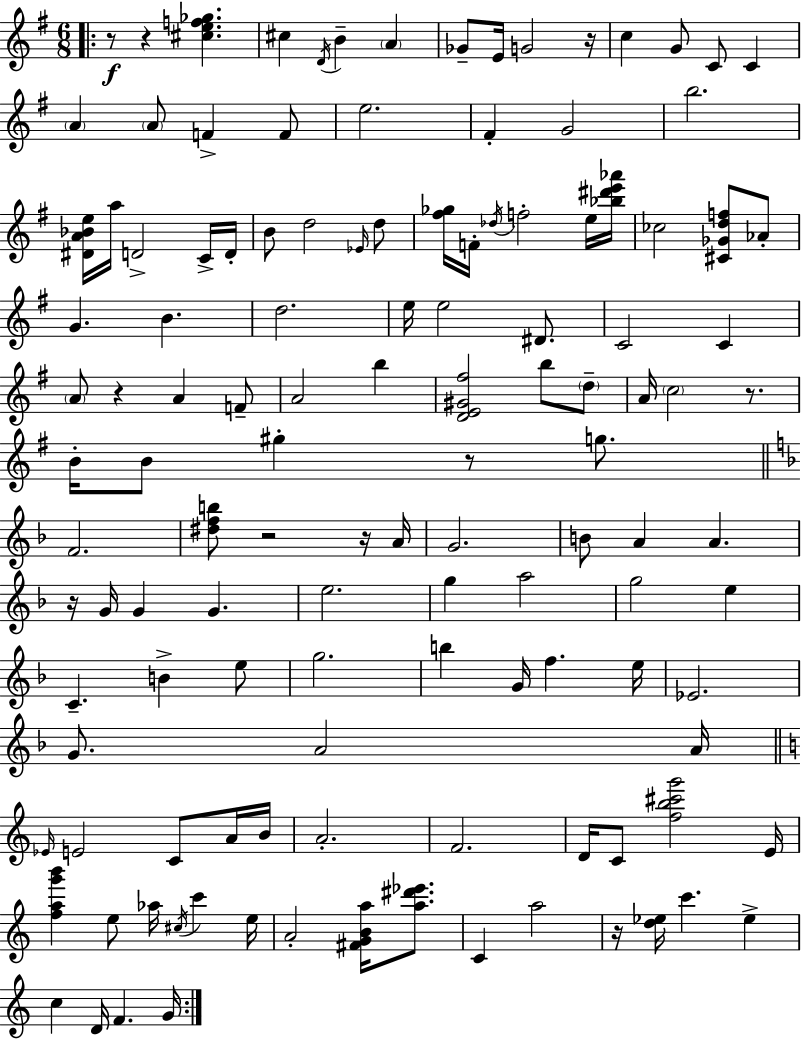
{
  \clef treble
  \numericTimeSignature
  \time 6/8
  \key g \major
  \repeat volta 2 { \bar ".|:" r8\f r4 <cis'' e'' f'' ges''>4. | cis''4 \acciaccatura { d'16 } b'4-- \parenthesize a'4 | ges'8-- e'16 g'2 r16 | c''4 g'8 c'8 c'4 | \break \parenthesize a'4 \parenthesize a'8 f'4-> f'8 | e''2. | fis'4-. g'2 | b''2. | \break <dis' a' bes' e''>16 a''16 d'2-> c'16-> d'16-. | b'8 d''2 \grace { ees'16 } d''8 | <fis'' ges''>16 f'16-. \acciaccatura { des''16 } f''2-. e''16 <bes'' dis''' e''' aes'''>16 | ces''2 <cis' ges' d'' f''>8 aes'8-. | \break g'4. b'4. | d''2. | e''16 e''2 dis'8. | c'2 c'4 | \break \parenthesize a'8 r4 a'4 f'8-- | a'2 b''4 | <d' e' gis' fis''>2 b''8 \parenthesize d''8-- | a'16 \parenthesize c''2 r8. | \break b'16-. b'8 gis''4-. r8 g''8. | \bar "||" \break \key f \major f'2. | <dis'' f'' b''>8 r2 r16 a'16 | g'2. | b'8 a'4 a'4. | \break r16 g'16 g'4 g'4. | e''2. | g''4 a''2 | g''2 e''4 | \break c'4.-- b'4-> e''8 | g''2. | b''4 g'16 f''4. e''16 | ees'2. | \break g'8. a'2 a'16 | \bar "||" \break \key c \major \grace { ees'16 } e'2 c'8 a'16 b'16 | a'2.-. | f'2. | d'16 c'8 <f'' b'' cis''' g'''>2 e'16 | \break <f'' a'' g''' b'''>4 e''8 aes''16 \acciaccatura { cis''16 } c'''4 e''16 | a'2-. <fis' g' b' a''>16 <a'' dis''' ees'''>8. | c'4 a''2 | r16 <d'' ees''>16 c'''4. ees''4-> | \break c''4 d'16 f'4. g'16 | }
}